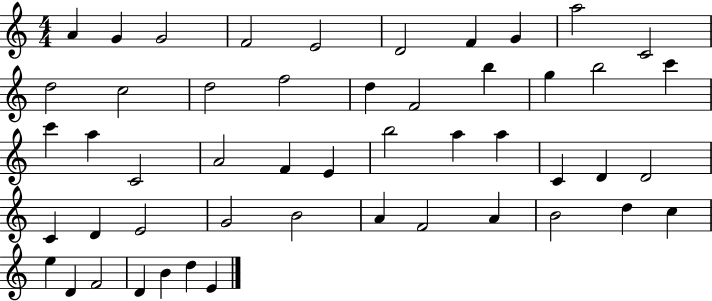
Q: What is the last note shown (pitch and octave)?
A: E4